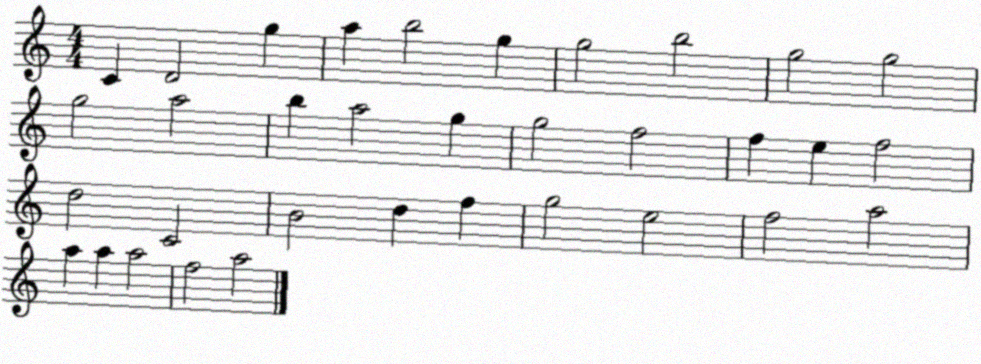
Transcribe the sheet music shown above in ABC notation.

X:1
T:
M:4/4
L:1/8
K:C
C2 D4 g2 | a2 b4 g2 | g4 b4 | g4 g4 |
g4 a4 | b2 a4 g2 | g4 f4 | f2 e2 f4 |
d4 C4 | B4 d2 f2 | g4 e4 | f4 a4 |
a2 a2 a4 | f4 a4 |]